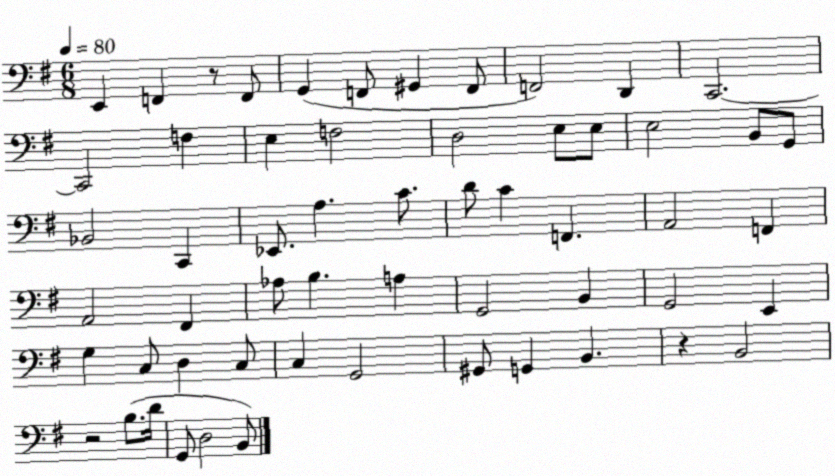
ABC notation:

X:1
T:
M:6/8
L:1/8
Q:1/4=80
K:G clef=bass
E,,2 =F,,2 z =F,, | (G,,2 =F,, ^G,,2 =F,, | =F,,4) D,,2 | C,,6- |
C,,4 =F,2 | E,2 =F,4 | D,4 E, E, | E,4 B,, G,, |
_B,,4 C,,2 | _E,,3/2 A,3 C3/2 | D C2 =F,,3 | A,,4 =F,,2 |
A,,4 F,,2 | _A, B,3 =A,2 | G,,4 B,,2 | G,,4 E,,2 |
G,2 C, D,2 C, | C,2 G,,4 | ^G,, =G,,2 B,,3 | z2 B,,4 |
z4 (B,3/2 D/2 | G,, D,4 B,,) |]